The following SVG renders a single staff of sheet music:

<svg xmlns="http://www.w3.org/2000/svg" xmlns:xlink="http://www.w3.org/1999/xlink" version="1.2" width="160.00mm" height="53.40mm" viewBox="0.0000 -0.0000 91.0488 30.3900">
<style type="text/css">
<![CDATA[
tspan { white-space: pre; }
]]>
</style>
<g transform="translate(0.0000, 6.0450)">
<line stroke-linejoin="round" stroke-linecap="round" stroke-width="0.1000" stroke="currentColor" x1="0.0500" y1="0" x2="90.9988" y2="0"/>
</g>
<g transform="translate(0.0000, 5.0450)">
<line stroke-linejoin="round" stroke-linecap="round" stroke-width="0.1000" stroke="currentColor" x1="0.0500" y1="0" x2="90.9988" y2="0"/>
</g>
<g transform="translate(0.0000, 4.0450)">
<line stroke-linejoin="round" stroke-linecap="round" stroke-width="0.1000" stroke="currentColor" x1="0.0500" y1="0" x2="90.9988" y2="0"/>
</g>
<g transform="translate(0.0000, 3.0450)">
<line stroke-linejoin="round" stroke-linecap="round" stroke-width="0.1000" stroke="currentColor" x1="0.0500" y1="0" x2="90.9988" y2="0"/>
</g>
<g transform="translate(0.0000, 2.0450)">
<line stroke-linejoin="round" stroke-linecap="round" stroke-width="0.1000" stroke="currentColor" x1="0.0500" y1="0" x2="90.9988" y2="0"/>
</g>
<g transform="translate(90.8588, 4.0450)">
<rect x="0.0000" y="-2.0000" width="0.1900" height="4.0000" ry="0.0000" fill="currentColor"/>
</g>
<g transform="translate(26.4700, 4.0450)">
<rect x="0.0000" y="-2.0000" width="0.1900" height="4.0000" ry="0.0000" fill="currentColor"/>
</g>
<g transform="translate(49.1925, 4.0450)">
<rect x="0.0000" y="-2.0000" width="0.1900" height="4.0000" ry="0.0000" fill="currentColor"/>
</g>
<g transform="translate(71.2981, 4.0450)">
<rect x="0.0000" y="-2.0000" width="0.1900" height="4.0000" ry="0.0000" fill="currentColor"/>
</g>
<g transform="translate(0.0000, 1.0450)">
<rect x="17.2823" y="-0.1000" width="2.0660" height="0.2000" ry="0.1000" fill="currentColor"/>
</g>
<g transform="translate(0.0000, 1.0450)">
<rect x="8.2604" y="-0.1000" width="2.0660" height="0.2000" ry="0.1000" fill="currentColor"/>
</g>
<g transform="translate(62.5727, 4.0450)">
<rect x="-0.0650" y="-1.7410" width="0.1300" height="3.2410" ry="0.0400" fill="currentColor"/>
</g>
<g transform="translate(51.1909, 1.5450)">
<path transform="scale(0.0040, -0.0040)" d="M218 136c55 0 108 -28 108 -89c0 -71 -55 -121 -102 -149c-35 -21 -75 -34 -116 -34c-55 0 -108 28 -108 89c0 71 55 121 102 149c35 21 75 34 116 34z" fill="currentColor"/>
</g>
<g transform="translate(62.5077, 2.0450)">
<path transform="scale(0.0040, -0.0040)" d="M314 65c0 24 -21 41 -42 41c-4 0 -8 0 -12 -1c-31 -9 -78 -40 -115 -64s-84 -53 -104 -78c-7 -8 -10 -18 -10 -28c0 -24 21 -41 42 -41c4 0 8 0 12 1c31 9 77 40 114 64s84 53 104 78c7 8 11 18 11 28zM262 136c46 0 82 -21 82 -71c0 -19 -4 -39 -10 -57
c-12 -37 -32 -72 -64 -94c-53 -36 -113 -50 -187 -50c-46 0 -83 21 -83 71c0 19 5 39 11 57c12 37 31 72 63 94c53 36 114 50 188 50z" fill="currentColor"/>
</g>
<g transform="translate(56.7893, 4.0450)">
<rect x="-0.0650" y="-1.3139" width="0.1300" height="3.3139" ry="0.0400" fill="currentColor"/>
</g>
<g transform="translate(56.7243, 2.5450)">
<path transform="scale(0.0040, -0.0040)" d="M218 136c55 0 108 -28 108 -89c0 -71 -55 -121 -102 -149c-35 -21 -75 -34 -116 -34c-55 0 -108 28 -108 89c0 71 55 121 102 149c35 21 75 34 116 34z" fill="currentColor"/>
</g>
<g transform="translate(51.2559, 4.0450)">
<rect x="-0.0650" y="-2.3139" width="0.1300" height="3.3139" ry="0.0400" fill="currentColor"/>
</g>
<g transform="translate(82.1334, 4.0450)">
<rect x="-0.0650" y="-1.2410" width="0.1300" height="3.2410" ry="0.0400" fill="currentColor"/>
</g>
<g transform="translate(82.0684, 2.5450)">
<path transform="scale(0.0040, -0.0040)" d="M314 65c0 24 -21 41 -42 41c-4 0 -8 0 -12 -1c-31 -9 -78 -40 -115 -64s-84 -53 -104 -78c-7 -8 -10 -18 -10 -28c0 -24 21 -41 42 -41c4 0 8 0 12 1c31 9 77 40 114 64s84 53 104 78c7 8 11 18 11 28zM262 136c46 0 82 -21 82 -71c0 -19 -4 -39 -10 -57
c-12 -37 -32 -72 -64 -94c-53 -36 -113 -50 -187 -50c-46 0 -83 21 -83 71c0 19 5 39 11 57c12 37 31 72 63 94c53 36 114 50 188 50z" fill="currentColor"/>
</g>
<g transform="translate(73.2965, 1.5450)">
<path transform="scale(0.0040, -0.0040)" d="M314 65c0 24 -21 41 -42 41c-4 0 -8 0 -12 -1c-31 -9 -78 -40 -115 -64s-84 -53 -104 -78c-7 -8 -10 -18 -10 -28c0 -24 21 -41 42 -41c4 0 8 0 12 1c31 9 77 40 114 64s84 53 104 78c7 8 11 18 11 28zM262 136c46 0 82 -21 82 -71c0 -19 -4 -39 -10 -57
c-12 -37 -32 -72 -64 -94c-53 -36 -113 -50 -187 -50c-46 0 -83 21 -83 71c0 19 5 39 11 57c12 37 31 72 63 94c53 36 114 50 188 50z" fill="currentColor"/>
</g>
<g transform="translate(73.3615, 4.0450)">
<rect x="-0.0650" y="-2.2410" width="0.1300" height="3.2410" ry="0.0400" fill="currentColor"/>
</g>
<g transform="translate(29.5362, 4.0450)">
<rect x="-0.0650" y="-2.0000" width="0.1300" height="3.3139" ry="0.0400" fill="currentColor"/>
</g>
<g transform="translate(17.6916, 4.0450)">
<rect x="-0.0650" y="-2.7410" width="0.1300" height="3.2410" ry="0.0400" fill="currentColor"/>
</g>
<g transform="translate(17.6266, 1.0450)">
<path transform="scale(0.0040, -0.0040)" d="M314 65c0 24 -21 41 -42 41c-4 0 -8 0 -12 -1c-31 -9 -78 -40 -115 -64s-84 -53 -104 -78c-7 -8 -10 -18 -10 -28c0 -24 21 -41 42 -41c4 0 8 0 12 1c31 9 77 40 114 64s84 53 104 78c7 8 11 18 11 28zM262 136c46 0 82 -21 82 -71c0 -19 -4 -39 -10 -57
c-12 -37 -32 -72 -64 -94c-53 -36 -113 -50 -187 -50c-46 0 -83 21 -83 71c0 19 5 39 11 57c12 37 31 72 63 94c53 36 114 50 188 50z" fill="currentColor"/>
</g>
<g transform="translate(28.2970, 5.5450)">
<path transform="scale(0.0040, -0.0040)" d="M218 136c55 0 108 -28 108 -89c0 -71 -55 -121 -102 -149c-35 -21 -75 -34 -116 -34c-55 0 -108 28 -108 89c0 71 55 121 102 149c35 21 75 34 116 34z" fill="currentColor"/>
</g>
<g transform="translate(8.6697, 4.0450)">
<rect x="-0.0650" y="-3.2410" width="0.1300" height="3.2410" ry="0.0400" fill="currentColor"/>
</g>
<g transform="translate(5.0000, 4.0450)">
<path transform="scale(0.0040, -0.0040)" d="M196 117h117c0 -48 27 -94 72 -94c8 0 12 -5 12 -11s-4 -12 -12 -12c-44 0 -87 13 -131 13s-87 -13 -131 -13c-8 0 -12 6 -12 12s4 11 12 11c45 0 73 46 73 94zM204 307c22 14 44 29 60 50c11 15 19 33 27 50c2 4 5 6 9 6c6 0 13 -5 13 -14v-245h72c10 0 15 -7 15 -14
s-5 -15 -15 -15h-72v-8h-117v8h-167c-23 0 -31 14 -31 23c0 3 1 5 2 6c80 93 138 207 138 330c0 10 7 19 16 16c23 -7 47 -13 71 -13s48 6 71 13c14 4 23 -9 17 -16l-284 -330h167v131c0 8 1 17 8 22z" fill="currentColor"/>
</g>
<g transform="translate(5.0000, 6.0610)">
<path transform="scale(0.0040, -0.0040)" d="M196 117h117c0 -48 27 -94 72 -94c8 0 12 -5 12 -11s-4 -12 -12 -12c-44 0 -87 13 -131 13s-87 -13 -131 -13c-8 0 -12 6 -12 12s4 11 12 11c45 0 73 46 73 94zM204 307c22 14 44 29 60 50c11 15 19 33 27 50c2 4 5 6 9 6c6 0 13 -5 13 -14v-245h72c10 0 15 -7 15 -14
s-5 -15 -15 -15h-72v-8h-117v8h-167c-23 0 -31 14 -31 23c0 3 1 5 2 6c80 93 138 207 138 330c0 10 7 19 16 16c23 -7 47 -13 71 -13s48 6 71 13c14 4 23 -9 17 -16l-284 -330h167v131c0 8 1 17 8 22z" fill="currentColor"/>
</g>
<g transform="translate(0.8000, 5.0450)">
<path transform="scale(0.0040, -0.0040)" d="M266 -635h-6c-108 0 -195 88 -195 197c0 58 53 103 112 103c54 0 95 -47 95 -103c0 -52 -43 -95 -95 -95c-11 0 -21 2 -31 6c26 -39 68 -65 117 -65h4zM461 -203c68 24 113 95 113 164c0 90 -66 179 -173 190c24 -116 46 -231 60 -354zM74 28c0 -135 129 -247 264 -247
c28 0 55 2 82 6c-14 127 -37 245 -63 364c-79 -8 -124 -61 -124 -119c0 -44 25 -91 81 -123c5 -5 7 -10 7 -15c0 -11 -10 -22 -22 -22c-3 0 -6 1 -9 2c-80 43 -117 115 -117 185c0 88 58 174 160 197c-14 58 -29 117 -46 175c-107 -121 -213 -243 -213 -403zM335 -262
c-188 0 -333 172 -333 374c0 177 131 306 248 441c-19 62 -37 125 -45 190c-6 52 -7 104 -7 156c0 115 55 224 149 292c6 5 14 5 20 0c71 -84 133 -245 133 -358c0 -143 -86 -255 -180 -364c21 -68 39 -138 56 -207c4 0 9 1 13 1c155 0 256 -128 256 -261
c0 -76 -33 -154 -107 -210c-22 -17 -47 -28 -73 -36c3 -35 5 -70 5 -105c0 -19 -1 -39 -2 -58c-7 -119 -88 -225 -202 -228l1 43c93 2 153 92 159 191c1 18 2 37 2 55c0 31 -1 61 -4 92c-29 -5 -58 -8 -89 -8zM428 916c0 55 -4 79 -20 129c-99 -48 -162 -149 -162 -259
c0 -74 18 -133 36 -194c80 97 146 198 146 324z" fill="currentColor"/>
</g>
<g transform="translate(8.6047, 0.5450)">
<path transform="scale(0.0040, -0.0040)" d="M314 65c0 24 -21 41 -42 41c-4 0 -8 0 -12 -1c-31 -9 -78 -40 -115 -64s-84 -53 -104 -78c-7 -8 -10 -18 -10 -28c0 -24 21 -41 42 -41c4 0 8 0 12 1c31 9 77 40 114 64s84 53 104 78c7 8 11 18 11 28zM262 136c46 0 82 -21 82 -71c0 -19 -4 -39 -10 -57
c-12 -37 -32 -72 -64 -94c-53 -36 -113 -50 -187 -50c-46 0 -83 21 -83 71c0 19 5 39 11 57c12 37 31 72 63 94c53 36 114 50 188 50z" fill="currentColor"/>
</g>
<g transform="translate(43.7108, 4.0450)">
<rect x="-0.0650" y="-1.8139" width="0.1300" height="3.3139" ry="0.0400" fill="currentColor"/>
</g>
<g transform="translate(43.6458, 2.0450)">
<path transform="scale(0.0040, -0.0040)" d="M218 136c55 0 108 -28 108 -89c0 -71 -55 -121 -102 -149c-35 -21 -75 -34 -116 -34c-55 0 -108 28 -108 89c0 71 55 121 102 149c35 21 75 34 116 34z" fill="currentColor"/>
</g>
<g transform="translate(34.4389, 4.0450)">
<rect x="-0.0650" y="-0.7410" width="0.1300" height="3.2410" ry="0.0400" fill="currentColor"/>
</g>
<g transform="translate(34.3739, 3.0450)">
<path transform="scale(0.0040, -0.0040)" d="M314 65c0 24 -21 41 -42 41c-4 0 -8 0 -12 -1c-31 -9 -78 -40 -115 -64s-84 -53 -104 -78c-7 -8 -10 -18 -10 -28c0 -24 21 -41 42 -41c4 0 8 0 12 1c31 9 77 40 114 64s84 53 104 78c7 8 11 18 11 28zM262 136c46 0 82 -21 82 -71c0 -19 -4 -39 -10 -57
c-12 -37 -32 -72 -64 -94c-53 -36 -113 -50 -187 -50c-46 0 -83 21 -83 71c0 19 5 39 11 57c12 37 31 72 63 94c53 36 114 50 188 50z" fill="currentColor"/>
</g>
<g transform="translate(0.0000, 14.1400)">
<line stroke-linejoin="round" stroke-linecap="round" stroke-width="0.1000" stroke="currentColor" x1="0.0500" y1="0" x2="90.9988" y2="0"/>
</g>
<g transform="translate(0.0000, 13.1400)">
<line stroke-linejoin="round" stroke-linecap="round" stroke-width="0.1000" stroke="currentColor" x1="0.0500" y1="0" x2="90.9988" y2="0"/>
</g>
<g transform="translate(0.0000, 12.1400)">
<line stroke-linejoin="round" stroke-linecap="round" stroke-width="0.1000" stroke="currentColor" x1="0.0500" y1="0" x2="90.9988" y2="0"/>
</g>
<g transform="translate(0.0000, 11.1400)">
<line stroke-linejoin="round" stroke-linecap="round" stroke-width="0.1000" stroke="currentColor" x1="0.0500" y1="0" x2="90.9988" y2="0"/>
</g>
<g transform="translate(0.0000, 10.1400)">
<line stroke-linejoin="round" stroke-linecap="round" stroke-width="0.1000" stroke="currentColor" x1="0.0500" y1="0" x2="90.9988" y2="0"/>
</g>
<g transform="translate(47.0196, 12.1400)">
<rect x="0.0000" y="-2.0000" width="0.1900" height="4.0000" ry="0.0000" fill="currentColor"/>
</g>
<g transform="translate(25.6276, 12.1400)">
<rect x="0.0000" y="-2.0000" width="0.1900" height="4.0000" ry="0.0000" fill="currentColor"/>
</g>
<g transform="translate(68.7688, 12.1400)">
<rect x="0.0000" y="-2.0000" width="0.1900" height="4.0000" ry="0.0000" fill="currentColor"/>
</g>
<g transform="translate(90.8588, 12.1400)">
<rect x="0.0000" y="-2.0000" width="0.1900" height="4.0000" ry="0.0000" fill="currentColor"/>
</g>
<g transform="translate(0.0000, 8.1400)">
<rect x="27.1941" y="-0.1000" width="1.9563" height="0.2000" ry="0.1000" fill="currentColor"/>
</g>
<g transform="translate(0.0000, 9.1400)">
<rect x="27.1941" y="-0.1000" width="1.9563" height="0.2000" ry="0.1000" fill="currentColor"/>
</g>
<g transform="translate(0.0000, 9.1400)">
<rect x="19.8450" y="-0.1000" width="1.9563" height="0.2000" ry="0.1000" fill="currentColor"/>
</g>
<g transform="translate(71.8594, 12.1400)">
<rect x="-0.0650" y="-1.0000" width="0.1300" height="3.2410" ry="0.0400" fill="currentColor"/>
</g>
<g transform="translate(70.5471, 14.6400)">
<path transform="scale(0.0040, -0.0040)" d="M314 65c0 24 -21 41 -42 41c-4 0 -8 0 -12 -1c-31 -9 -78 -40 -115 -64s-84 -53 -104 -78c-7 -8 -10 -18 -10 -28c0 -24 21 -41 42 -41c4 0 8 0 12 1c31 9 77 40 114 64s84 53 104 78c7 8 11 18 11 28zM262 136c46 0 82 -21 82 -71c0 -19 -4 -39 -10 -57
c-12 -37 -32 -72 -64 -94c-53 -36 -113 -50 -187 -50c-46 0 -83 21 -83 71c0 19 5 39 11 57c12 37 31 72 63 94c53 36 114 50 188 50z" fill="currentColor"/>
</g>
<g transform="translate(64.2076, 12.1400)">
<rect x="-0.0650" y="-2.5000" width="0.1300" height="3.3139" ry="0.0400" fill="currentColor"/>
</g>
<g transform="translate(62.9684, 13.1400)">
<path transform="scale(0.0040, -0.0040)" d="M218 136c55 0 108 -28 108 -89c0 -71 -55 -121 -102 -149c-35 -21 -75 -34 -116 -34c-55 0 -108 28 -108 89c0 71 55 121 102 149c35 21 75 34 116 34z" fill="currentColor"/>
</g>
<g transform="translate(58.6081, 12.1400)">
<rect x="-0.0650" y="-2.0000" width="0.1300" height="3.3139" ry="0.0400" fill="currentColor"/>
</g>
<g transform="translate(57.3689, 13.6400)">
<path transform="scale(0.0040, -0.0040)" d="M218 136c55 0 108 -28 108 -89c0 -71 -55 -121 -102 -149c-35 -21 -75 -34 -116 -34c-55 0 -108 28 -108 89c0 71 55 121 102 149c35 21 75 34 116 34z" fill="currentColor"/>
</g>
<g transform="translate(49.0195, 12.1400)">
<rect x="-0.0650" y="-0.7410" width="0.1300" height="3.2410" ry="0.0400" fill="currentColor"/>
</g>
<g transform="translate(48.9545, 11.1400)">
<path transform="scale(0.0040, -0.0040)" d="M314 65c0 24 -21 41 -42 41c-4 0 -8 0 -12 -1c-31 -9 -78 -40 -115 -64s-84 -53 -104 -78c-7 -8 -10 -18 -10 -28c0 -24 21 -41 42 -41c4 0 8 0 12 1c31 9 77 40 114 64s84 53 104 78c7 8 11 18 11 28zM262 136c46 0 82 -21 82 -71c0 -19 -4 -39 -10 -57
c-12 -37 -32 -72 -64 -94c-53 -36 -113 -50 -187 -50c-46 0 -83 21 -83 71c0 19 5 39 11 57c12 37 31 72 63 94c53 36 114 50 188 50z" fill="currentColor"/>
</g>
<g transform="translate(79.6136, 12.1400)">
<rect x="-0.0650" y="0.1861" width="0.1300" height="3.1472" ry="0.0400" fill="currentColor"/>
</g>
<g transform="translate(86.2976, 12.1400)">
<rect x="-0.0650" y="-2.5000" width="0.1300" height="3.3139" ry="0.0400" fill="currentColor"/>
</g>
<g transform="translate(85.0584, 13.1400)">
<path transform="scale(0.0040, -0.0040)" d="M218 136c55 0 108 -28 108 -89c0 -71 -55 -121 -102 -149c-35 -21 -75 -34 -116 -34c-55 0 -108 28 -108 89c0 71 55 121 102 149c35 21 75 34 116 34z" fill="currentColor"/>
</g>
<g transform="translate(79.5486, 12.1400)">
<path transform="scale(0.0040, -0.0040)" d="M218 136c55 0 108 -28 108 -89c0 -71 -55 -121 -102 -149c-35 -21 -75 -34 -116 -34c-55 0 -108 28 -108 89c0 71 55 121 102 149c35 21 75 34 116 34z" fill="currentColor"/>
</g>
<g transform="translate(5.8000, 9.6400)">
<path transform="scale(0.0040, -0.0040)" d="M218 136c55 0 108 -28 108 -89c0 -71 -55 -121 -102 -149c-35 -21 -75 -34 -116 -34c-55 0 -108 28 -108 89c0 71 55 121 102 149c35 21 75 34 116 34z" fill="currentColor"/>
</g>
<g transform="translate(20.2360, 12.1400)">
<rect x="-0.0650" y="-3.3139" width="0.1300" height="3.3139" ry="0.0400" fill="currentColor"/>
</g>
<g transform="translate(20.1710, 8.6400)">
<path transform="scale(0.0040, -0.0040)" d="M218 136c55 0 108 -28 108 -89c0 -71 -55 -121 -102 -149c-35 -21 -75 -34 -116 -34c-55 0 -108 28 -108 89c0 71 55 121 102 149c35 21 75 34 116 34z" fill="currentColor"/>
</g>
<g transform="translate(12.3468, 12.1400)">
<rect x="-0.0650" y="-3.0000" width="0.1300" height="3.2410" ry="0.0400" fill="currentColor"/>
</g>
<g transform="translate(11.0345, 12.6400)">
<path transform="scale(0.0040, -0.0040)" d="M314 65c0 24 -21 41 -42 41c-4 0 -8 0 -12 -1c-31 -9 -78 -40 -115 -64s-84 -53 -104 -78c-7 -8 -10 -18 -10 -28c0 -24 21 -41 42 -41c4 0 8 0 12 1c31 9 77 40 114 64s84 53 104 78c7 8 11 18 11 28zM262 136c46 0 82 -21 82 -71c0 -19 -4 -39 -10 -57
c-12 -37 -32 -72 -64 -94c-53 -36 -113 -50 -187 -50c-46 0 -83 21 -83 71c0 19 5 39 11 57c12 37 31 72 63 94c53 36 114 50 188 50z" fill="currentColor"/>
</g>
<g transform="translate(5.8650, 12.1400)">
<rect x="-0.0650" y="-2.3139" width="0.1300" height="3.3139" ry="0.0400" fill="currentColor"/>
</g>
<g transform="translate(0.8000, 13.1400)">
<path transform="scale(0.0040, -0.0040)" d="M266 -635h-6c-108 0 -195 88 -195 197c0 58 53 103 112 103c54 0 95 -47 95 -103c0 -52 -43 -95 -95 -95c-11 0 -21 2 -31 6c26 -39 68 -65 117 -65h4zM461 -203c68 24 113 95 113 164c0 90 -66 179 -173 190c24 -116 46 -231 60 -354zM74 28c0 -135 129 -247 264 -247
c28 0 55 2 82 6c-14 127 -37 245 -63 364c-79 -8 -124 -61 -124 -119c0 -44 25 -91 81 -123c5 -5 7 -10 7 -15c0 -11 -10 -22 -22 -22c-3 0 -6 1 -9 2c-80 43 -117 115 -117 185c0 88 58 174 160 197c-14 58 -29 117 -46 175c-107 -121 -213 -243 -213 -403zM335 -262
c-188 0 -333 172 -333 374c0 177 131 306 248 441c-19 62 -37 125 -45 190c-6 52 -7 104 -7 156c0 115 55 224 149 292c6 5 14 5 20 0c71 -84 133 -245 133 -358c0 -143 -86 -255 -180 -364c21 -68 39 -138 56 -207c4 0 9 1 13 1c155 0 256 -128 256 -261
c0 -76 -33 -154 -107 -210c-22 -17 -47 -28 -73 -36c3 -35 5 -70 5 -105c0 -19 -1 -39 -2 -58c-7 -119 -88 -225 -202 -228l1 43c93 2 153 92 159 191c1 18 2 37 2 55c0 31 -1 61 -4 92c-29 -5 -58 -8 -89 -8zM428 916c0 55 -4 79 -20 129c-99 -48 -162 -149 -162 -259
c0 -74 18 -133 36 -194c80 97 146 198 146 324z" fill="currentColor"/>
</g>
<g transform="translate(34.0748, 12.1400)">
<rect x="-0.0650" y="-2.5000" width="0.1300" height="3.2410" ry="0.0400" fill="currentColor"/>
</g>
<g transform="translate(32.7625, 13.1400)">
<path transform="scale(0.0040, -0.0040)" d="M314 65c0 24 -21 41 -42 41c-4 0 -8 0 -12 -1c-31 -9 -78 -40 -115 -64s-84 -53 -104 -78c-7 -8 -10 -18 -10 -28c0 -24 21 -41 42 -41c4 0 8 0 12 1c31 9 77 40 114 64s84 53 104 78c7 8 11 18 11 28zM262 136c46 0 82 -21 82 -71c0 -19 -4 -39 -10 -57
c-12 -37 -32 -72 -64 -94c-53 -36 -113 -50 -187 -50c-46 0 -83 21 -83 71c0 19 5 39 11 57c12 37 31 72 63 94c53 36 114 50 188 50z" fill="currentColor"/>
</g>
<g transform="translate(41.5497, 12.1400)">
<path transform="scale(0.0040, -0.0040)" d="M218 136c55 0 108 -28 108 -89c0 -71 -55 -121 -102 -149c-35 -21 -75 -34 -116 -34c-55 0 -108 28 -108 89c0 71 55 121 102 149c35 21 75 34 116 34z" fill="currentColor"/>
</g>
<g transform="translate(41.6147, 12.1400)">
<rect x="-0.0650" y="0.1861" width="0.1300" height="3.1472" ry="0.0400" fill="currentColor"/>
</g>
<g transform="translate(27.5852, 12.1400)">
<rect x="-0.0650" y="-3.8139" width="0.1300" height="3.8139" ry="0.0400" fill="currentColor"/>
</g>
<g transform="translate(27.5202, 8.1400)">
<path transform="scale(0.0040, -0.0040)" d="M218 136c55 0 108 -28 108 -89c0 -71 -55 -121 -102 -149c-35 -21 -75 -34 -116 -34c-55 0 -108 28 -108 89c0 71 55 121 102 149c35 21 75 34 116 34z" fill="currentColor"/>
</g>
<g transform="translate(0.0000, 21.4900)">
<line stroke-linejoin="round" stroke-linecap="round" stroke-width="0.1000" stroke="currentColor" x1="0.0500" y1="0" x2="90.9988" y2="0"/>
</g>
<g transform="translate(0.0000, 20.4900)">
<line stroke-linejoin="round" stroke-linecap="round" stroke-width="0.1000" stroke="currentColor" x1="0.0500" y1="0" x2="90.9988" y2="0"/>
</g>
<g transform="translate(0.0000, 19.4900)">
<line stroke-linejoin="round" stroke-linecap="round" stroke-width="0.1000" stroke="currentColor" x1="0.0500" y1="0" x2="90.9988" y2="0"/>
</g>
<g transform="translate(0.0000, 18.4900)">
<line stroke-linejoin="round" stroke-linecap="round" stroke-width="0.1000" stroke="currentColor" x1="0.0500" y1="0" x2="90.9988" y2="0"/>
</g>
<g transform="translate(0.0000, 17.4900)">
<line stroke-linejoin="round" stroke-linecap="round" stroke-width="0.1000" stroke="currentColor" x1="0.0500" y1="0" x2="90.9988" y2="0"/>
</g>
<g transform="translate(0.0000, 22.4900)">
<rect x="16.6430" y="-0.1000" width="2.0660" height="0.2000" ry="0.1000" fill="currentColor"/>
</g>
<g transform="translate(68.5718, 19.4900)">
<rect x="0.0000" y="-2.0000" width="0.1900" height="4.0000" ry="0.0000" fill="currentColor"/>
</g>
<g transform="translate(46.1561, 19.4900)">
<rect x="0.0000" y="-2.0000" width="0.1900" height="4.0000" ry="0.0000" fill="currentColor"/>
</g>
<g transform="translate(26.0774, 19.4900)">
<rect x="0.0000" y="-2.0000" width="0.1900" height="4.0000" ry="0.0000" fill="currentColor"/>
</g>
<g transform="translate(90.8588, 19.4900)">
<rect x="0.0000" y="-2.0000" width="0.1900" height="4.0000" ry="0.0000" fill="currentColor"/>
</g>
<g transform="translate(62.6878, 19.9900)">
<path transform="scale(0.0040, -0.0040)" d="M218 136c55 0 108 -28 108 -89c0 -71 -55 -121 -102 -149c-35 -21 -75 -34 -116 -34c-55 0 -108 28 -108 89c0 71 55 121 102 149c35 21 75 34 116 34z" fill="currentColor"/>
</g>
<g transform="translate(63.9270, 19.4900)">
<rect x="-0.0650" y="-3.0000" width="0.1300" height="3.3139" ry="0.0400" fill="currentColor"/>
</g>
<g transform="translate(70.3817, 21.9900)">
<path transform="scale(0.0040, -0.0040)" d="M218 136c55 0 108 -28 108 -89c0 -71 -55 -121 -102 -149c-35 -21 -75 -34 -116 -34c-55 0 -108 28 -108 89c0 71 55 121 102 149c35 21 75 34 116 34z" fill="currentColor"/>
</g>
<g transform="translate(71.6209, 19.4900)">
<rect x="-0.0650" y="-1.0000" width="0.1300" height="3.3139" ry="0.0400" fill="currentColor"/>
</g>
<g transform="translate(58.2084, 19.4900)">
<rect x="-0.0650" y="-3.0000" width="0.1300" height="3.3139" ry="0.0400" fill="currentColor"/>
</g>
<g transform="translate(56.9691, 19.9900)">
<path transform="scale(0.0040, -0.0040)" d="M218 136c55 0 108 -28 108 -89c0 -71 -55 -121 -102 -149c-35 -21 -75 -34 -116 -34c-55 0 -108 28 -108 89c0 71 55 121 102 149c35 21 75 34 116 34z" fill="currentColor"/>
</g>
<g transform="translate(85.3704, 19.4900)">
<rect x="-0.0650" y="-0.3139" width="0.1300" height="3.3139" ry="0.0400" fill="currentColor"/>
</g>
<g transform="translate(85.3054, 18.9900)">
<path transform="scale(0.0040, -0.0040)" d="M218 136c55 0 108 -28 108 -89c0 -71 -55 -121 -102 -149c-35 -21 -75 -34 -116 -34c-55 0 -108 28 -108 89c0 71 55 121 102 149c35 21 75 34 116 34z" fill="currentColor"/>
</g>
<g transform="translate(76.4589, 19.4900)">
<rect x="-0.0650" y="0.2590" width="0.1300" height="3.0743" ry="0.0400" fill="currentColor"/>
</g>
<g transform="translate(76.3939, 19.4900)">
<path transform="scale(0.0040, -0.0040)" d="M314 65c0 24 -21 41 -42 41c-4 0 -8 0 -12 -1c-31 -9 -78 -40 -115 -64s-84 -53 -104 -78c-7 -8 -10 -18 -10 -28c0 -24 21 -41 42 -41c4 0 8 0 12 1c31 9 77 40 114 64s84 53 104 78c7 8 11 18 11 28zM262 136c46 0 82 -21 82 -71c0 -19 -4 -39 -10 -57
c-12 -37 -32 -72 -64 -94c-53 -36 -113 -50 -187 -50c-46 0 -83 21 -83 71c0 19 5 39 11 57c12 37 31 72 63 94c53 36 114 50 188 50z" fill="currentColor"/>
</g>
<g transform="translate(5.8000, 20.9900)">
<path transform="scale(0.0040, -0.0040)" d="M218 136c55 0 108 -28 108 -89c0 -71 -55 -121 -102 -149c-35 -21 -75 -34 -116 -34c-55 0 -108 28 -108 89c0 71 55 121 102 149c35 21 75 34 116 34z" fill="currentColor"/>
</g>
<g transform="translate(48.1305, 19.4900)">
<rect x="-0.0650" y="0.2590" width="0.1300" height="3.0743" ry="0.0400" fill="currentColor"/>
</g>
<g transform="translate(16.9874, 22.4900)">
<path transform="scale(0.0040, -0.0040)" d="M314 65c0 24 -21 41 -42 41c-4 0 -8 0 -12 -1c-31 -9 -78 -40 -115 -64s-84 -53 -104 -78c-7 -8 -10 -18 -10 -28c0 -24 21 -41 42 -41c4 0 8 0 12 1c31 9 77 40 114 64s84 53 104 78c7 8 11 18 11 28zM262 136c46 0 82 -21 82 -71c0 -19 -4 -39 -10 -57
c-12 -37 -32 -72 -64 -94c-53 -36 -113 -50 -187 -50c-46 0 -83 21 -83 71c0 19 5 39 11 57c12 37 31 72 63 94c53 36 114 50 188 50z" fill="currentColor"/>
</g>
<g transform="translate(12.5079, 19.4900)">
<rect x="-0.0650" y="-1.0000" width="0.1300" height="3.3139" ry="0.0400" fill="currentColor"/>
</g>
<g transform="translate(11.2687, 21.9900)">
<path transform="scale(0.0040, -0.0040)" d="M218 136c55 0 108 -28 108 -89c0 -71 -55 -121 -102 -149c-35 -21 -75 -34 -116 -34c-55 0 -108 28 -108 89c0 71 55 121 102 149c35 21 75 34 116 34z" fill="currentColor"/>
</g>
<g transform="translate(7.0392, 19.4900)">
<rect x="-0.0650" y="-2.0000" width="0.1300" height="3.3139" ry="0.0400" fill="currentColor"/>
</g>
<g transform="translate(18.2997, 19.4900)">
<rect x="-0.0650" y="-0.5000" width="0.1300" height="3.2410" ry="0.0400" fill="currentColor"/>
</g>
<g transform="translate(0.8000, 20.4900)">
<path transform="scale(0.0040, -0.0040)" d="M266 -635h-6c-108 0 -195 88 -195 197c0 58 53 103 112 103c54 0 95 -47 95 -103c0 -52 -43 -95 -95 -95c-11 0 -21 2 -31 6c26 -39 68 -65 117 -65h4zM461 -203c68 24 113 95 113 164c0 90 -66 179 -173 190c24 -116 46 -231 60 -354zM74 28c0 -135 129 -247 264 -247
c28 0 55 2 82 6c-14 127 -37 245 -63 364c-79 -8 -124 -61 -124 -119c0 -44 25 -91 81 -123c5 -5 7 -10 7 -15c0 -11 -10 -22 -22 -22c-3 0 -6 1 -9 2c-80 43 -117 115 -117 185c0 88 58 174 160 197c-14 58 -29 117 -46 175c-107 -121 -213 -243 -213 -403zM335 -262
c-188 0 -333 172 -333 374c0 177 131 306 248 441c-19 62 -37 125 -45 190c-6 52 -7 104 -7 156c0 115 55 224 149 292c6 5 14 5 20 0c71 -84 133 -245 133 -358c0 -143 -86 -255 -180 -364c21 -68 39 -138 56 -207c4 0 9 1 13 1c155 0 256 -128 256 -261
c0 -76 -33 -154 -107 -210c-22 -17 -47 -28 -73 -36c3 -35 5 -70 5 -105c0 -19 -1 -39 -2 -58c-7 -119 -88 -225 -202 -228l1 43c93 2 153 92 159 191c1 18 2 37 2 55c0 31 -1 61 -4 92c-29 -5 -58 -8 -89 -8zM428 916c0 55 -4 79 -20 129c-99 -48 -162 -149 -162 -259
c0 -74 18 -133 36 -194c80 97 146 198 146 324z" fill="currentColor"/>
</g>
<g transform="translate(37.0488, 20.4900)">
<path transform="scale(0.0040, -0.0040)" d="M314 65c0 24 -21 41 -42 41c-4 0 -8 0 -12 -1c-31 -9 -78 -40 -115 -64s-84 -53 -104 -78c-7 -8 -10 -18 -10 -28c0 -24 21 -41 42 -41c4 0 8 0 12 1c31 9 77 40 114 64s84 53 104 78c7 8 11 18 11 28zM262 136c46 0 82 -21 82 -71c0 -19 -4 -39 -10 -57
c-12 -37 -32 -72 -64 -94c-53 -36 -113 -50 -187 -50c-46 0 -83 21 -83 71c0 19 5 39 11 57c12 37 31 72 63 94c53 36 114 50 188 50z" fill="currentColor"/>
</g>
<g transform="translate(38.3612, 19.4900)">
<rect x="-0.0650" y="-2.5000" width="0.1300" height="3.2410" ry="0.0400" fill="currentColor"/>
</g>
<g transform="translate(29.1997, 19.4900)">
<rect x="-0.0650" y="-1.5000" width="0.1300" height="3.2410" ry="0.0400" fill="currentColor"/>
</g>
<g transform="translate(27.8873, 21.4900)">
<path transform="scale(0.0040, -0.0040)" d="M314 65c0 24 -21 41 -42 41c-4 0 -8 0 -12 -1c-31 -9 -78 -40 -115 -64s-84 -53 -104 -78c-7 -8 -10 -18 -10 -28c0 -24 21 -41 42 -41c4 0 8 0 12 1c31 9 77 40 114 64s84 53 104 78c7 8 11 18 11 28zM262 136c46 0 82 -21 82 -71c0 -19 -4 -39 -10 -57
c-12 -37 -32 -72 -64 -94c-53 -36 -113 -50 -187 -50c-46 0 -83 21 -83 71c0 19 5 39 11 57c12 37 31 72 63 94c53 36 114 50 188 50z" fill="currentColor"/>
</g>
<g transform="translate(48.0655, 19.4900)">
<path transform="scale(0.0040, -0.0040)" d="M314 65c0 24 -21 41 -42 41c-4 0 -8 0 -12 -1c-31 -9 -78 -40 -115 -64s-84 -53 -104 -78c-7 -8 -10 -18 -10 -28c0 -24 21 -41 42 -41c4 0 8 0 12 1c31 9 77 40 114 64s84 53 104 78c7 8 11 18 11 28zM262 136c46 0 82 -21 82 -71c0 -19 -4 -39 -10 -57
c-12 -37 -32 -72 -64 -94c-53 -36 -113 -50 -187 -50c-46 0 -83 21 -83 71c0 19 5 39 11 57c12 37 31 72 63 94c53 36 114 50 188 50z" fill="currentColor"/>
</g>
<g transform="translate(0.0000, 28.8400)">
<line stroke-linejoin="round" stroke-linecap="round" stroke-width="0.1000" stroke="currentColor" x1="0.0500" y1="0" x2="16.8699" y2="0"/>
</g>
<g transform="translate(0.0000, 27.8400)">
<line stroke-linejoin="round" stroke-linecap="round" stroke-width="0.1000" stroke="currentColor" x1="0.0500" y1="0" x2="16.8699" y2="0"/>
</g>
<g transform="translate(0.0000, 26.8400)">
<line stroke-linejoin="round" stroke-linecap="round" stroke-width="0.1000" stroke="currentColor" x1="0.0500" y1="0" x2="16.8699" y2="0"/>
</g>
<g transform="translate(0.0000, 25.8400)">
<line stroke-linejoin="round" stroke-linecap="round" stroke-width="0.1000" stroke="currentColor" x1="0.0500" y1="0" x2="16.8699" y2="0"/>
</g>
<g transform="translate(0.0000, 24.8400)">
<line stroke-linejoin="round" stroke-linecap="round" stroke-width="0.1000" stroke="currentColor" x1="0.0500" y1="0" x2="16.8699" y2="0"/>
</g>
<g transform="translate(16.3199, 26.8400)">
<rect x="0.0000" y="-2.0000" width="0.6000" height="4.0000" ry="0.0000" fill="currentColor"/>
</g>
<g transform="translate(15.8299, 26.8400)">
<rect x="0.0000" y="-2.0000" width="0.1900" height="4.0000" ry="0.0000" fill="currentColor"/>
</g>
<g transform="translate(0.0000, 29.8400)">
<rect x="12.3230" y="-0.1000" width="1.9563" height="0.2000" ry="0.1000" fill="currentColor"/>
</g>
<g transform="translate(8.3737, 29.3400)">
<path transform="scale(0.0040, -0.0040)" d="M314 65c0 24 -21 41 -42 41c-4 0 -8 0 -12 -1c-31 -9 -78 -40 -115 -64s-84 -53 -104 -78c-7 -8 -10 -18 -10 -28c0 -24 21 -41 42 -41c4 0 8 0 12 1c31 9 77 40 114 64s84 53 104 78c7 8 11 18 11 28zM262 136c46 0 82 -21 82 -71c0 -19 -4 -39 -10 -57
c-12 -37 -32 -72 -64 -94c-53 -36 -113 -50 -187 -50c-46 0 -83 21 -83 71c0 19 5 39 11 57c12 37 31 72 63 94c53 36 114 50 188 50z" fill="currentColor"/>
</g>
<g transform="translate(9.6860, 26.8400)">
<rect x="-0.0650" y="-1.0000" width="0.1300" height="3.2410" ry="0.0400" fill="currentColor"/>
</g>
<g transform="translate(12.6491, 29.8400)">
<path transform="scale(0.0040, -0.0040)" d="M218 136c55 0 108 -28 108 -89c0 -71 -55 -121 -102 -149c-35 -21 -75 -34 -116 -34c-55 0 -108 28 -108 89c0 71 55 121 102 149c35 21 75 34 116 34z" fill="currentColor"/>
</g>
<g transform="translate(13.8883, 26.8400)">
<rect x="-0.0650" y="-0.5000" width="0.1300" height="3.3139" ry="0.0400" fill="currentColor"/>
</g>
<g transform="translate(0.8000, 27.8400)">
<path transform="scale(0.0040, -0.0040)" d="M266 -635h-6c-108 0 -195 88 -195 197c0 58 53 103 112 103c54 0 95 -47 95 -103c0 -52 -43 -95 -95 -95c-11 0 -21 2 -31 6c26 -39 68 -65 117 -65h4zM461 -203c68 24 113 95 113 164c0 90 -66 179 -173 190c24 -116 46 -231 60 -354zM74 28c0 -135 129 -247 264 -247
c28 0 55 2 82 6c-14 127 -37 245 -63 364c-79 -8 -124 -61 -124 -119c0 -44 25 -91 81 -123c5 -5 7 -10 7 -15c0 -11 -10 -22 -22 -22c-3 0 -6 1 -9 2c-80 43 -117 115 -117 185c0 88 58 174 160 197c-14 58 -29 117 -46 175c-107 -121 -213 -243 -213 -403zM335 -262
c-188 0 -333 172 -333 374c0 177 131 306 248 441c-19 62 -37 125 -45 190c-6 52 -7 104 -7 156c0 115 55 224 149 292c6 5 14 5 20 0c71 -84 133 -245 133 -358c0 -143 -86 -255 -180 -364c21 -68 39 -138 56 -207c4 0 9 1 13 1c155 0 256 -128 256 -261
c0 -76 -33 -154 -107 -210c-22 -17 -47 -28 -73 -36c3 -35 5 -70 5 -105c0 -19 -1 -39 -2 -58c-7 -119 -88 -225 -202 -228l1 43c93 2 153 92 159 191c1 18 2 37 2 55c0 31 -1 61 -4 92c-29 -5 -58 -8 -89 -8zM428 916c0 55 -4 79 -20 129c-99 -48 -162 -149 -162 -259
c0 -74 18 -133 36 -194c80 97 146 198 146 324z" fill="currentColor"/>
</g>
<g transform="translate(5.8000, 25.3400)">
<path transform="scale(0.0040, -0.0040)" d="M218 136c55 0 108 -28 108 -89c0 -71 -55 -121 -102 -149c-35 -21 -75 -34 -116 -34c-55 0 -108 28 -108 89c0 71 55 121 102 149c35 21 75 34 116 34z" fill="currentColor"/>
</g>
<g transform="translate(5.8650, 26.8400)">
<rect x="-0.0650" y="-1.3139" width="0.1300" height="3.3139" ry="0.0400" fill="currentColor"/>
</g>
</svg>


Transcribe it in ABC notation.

X:1
T:
M:4/4
L:1/8
K:C
b4 a4 | F2 d4 f2 | g2 e2 f4 | g4 e4 |
g2 A4 b2 | c'2 G4 B2 | d4 F2 G2 | D4 B2 G2 |
F2 D2 C4 | E4 G4 | B4 A2 A2 | D2 B4 c2 |
e2 D4 C2 |]